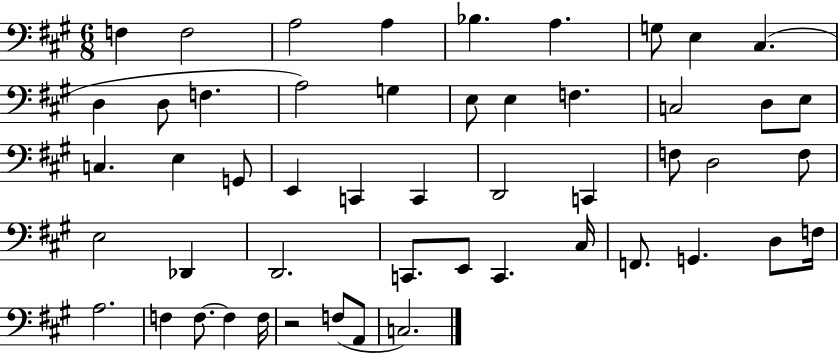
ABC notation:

X:1
T:
M:6/8
L:1/8
K:A clef=bass
=F,2 =F,4 | A,4 A,2 | _B,3 A,3 | =G, E,2 (C,3 |
D,2 D, =F,3 | A,4) =G,2 | E, E,2 =F,3 | =C,4 D, E, |
=C,3 E,2 =G,, | E,,2 =C,,2 =C,,2 | D,,4 =C,,2 | =F, D,4 =F, |
E,4 _D,,2 | D,,6 | =C,,3/2 E,, =C,,3 ^C,/2 | =F,,3/2 =G,,3 D, =F,/2 |
A,6 | =F,2 =F,3/2- =F,2 =F,/2 | z4 (=F, A,, | =C,6) |]